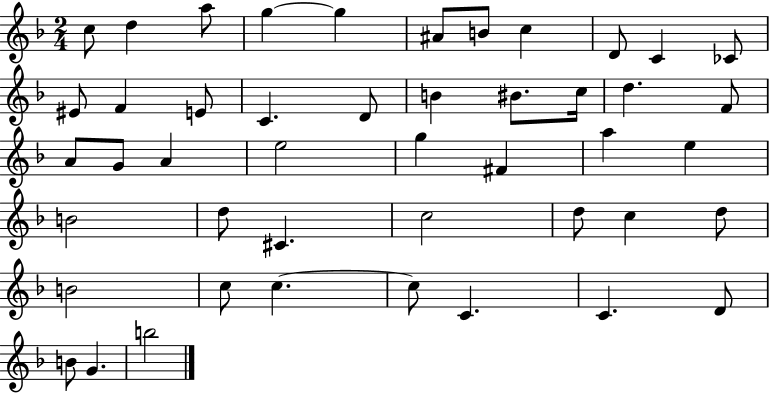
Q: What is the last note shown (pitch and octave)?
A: B5